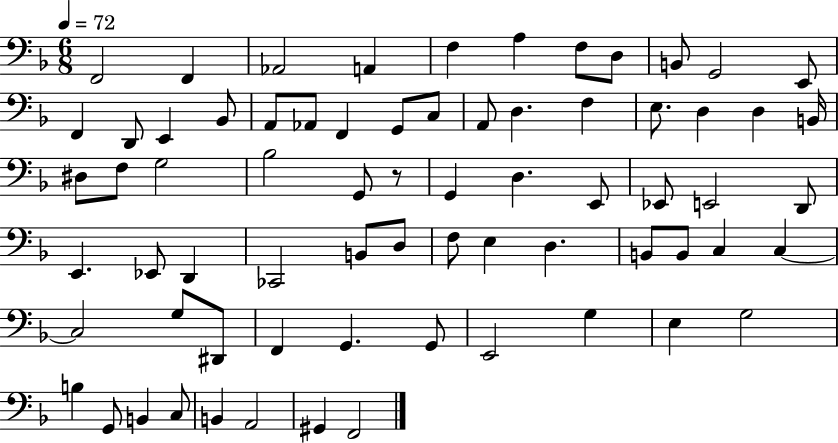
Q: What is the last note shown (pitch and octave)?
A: F2